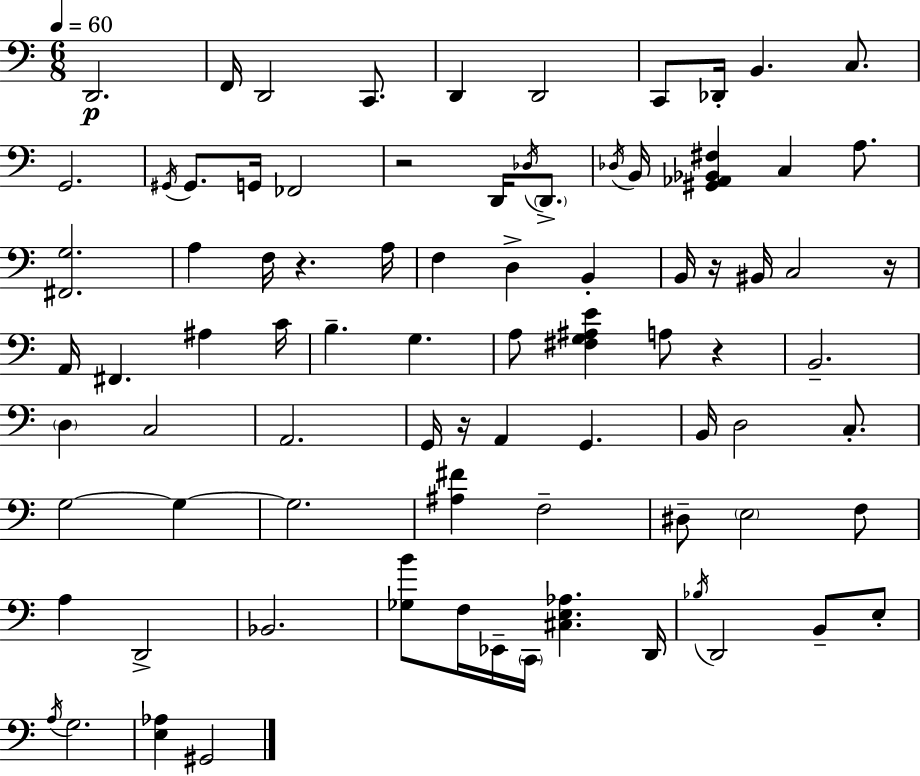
{
  \clef bass
  \numericTimeSignature
  \time 6/8
  \key c \major
  \tempo 4 = 60
  d,2.\p | f,16 d,2 c,8. | d,4 d,2 | c,8 des,16-. b,4. c8. | \break g,2. | \acciaccatura { gis,16 } gis,8. g,16 fes,2 | r2 d,16 \acciaccatura { des16 } \parenthesize d,8.-> | \acciaccatura { des16 } b,16 <gis, aes, bes, fis>4 c4 a8. | \break <fis, g>2. | a4 f16 r4. a16 | f4 d4-> b,4-. | b,16 r16 bis,16 c2 r16 | \break a,16 fis,4. ais4 c'16 | b4.-- g4. | a8 <fis g ais e'>4 a8 r4 | b,2.-- | \break \parenthesize d4 c2 | a,2. | g,16 r16 a,4 g,4. | b,16 d2 c8.-. | \break g2~ g4~ | g2. | <ais fis'>4 f2-- | dis8-- \parenthesize e2 f8 | \break a4 d,2-> | bes,2. | <ges b'>8 f16 ees,16-- \parenthesize c,16 <cis e aes>4. d,16 | \acciaccatura { bes16 } d,2 b,8-- e8-. | \break \acciaccatura { a16 } g2. | <e aes>4 gis,2 | \bar "|."
}